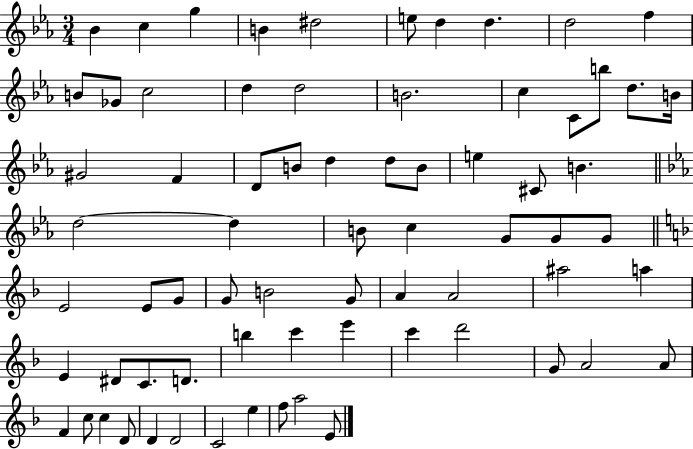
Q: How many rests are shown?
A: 0